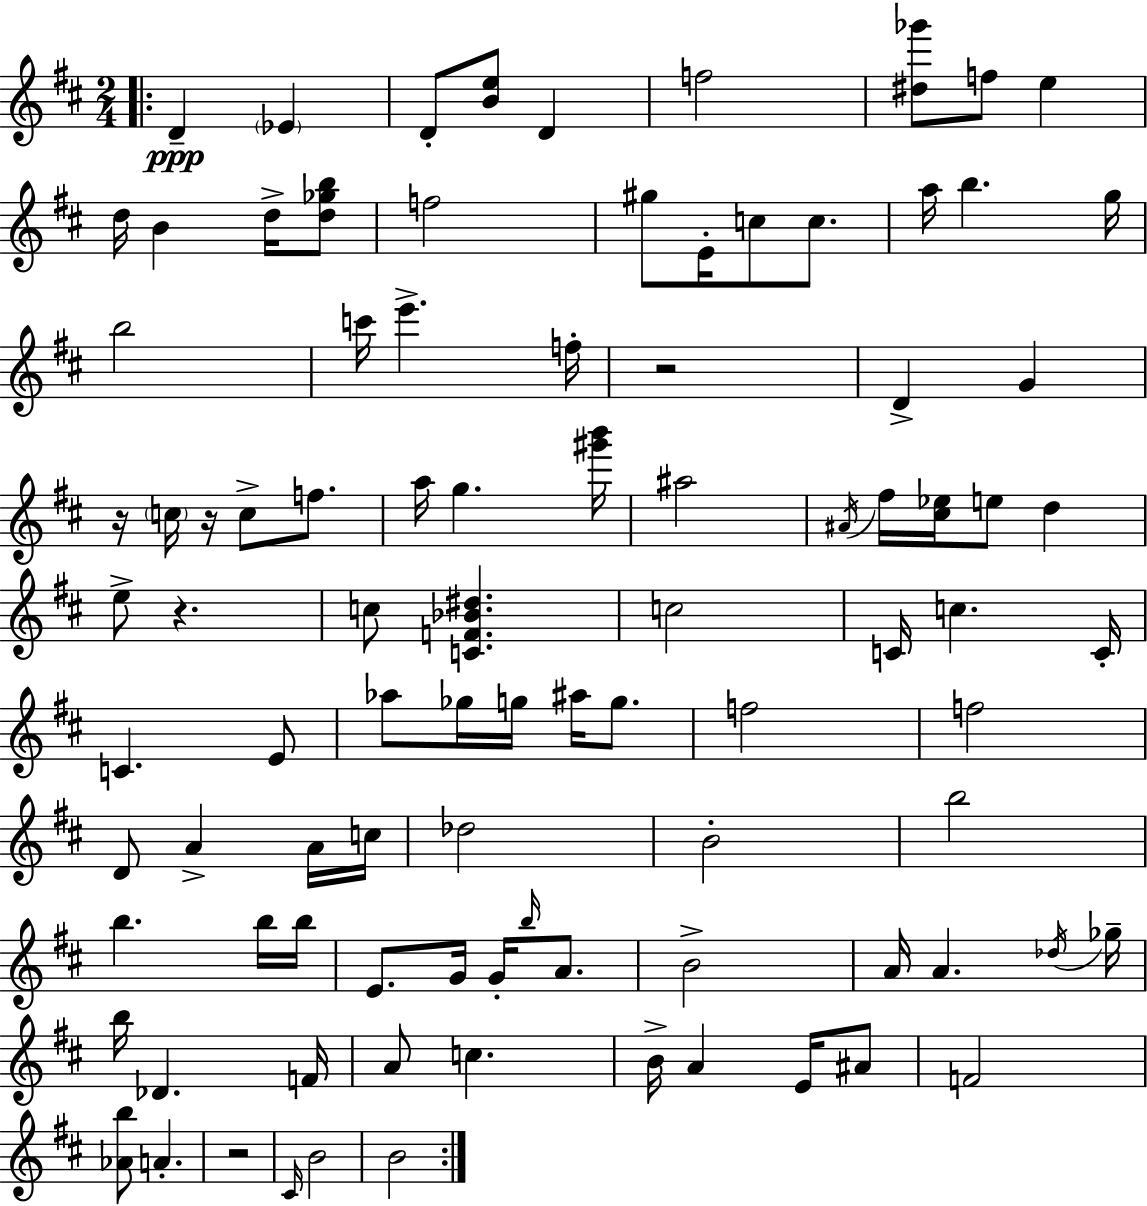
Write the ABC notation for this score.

X:1
T:
M:2/4
L:1/8
K:D
|: !ppp!!tenuto!D2 _E2 | .D [Be] D2 | =f4 | [^d_g'] =f e2 |
d/2 B2 !accent!d/2 [d_gb] | =f4 | ^g .E/2 =c =c3/2 | a/2 b3 g/2 |
b4 | =c'/2 !accent!e'3 .=f/2 | z4 | !accent!D2 G2 |
z/2 =c/2 z/2 !accent!=c =f3/2 | a/2 g3 [^g'b']/2 | ^a4 | {/^A/2} f/2 [c_e]/2 =e d2 |
!accent!e z3 | =c [=C=F_B^d]3 | =c4 | =C/2 =c3 .=C/2 |
=C3 E | _a _g/2 =g/2 ^a/2 =g3/2 | =f4 | =f4 |
D !accent!A2 A/2 =c/2 | _d4 | .B4 | b4 |
b3 b/2 b/2 | E3/2 G/2 .G/2 {b/2} A3/2 | !accent!B4 | A/2 A3 {/_d/2} !tenuto!_g/2 |
b/2 _D3 =F/2 | A =c3 | !accent!B/2 A2 E/2 ^A | =F4 |
[_Ab] .=A3 | z4 | {C/2} B4 | B4 :|